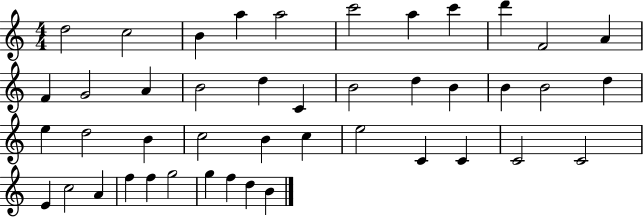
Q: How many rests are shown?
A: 0